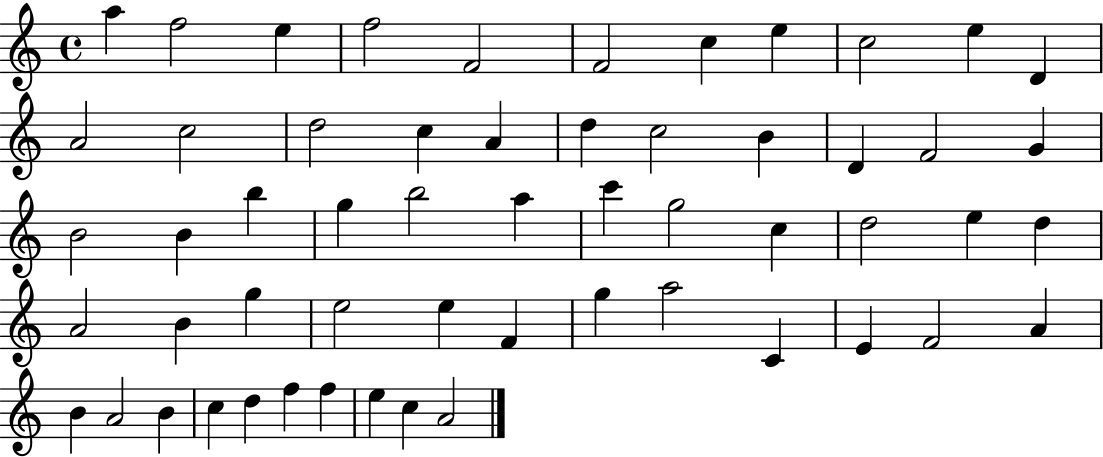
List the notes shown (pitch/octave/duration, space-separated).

A5/q F5/h E5/q F5/h F4/h F4/h C5/q E5/q C5/h E5/q D4/q A4/h C5/h D5/h C5/q A4/q D5/q C5/h B4/q D4/q F4/h G4/q B4/h B4/q B5/q G5/q B5/h A5/q C6/q G5/h C5/q D5/h E5/q D5/q A4/h B4/q G5/q E5/h E5/q F4/q G5/q A5/h C4/q E4/q F4/h A4/q B4/q A4/h B4/q C5/q D5/q F5/q F5/q E5/q C5/q A4/h